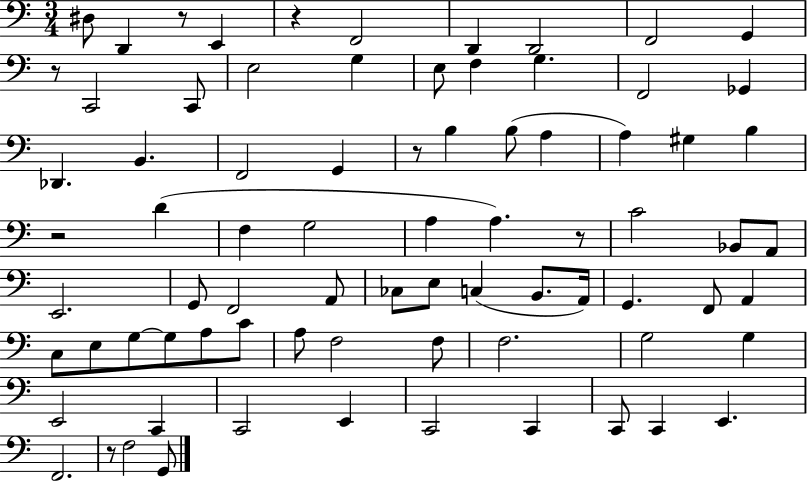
D#3/e D2/q R/e E2/q R/q F2/h D2/q D2/h F2/h G2/q R/e C2/h C2/e E3/h G3/q E3/e F3/q G3/q. F2/h Gb2/q Db2/q. B2/q. F2/h G2/q R/e B3/q B3/e A3/q A3/q G#3/q B3/q R/h D4/q F3/q G3/h A3/q A3/q. R/e C4/h Bb2/e A2/e E2/h. G2/e F2/h A2/e Cb3/e E3/e C3/q B2/e. A2/s G2/q. F2/e A2/q C3/e E3/e G3/e G3/e A3/e C4/e A3/e F3/h F3/e F3/h. G3/h G3/q E2/h C2/q C2/h E2/q C2/h C2/q C2/e C2/q E2/q. F2/h. R/e F3/h G2/e